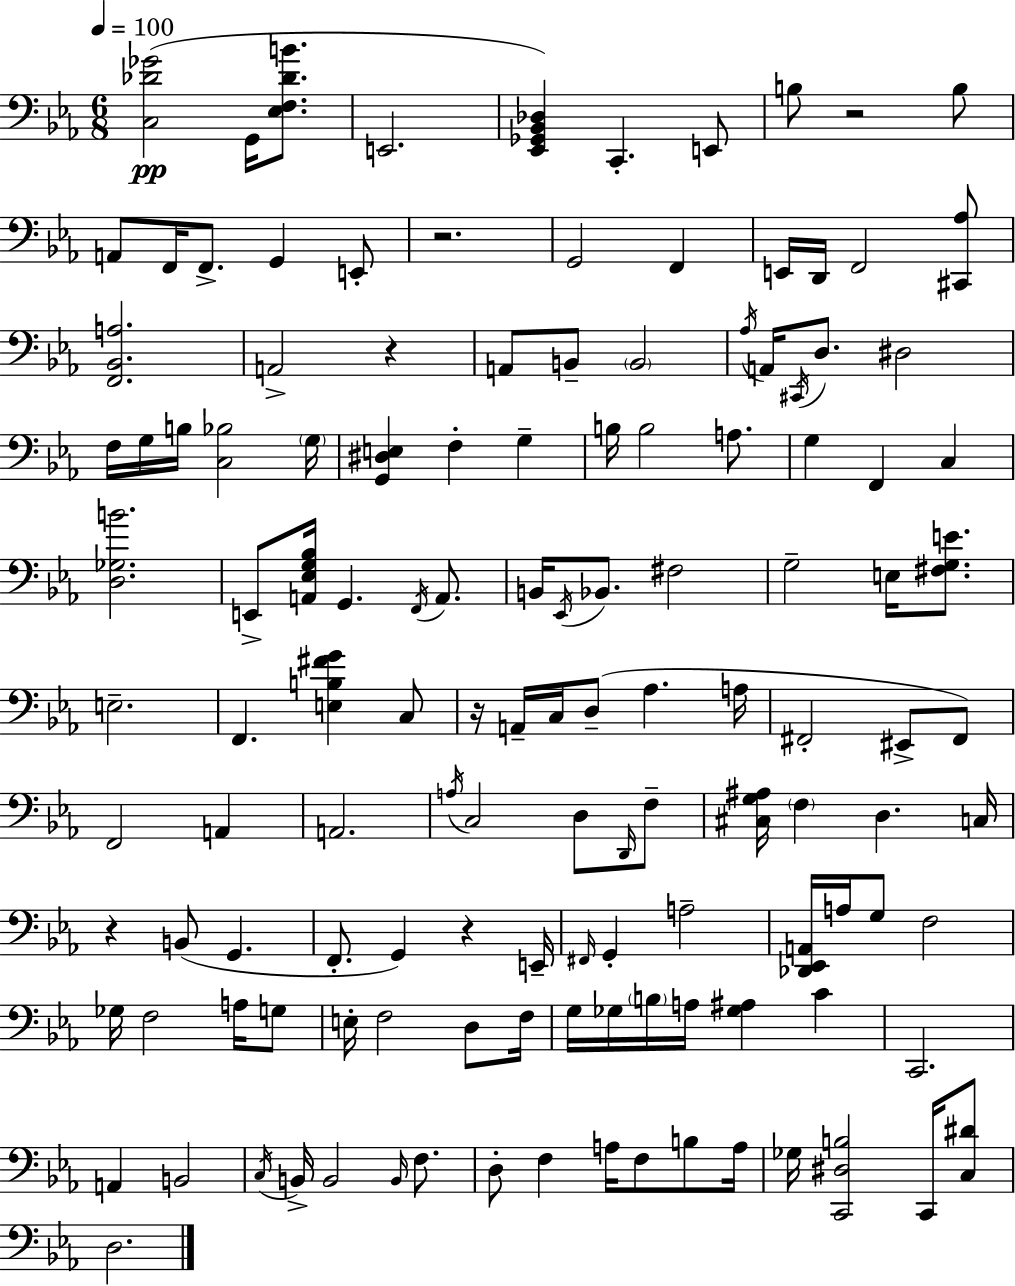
X:1
T:
M:6/8
L:1/8
Q:1/4=100
K:Eb clef=bass
(!pp![C,_D_G]4 =G,,/2 [E,F,_D=B]3/2 | =E,,6 | [E,,_G,,B,,_D,]2) .C,,3 =E,, | =B, z4 =B, |
=A,, F,,/2 !accent!F,,3/2 G,,2 .=E,, | z6 | G,,4 F,,2 | =E,,/2 D,,/2 F,,4 [^C,,A,] |
[F,,B,,=A,]6 | !accent!=A,,4 z2 | =A,, !tenuto!=B,, =B,,4 | {/A,/2} =A,,/2 {/^C,,/2} D,3/2 ^D,4 |
F,/2 G,/2 =B,/2 [C,_B,]4 G,/2 | [G,,^D,=E,]2 .F,2 !tenuto!G,2 | =B,/2 =B,4 =A,3/2 | G,2 F,,2 C,2 |
[D,_G,=B]6 | !accent!=E,, [=A,,_E,G,B,]/2 G,,3 {/F,,/2} =A,,3/2 | =B,,/2 {/E,,/2} _B,,3/2 ^F,4 | !tenuto!G,4 =E,/2 [^F,G,=E]3/2 |
!tenuto!=E,6 | F,,3 [=E,=B,^FG]2 C, | z/2 !tenuto!=A,,/2 C,/2 (!tenuto!D, _A,3 =A,/2 | .^F,,4 !accent!^E,, ^F,,) |
F,,4 =A,,2 | =A,,6 | {/=A,/2} C,4 D, {D,,/2} !tenuto!F, | [^C,G,^A,]/2 F,2 D,3 =C,/2 |
z2 (=B,, G,,3 | .F,,3/2 G,,2) z2 !tenuto!=E,,/2 | {^F,,/2} .G,,2 !tenuto!=A,4 | [_D,,E,,=A,,]/2 =A,/2 G, F,4 |
_G,/2 F,4 =A,/2 =G, | .=E,/2 F,4 D, F,/2 | G,/2 _G,/2 =B,/2 =A,/2 [_G,^A,]2 C2 | C,,6 |
=A,,2 =B,,4 | {/C,/2} !accent!=B,,/2 =B,,4 {=B,,/2} F,3/2 | .D, F,2 =A,/2 F, =B, =A,/2 | _G,/2 [C,,^D,=B,]4 C,,/2 [C,^D] |
D,6 |]